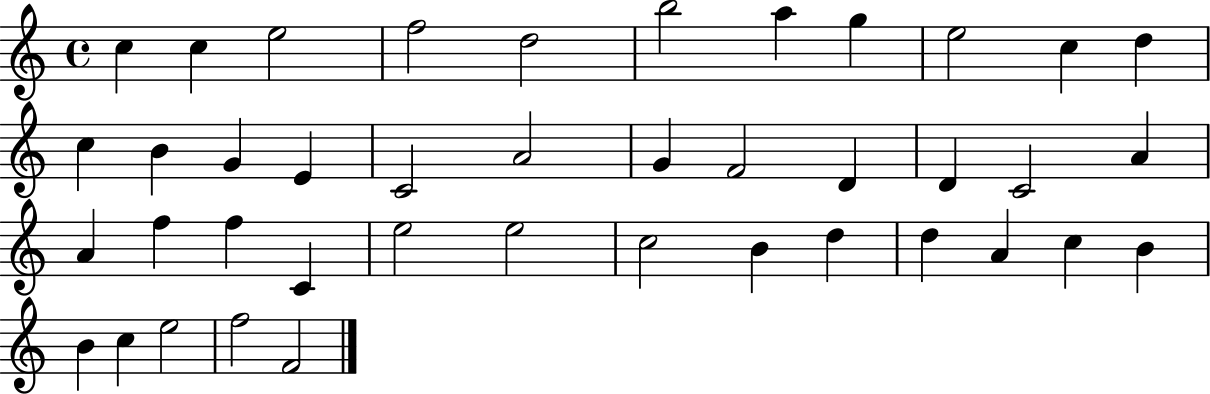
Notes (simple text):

C5/q C5/q E5/h F5/h D5/h B5/h A5/q G5/q E5/h C5/q D5/q C5/q B4/q G4/q E4/q C4/h A4/h G4/q F4/h D4/q D4/q C4/h A4/q A4/q F5/q F5/q C4/q E5/h E5/h C5/h B4/q D5/q D5/q A4/q C5/q B4/q B4/q C5/q E5/h F5/h F4/h